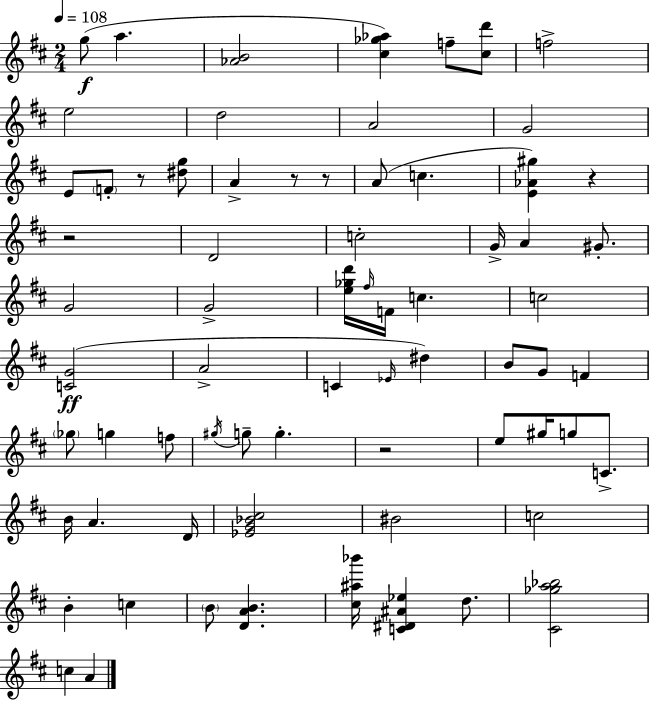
X:1
T:
M:2/4
L:1/8
Q:1/4=108
K:D
(!f!g a3 | [_AB]4 | [c_g_a]2) !tenuto!=f [cd'] | !accent!=f4 |
e4 | d4 | A4 | G4 |
E .=F z [^dg] | !accent!A2 z z | (A =c3 | [E_A^g]2) z2 |
z4 | D4 | .=c4 | !accent!G/2 A2 .^G3/2 |
G4 | !accent!G4 | [e_gd']/2 {f/2} =F/2 =c3 | =c4 |
(!ff![=CG]4 | !accent!A4 | =C2 {_E/2} ^d2) | B G =F2 |
_g =g2 =f | {/^g/2} !tenuto!=g .=g3 | z4 | e ^g/2 =g !accent!=C3/2 |
B/2 A3 D/2 | [_EG_Bc]4 | ^B4 | =c4 |
.B2 =c2 | B [DAB]3 | [c^a_b']/2 [=C^D^A_e]2 =d3/2 | [C_ga_b]4 |
=c2 A2 |]